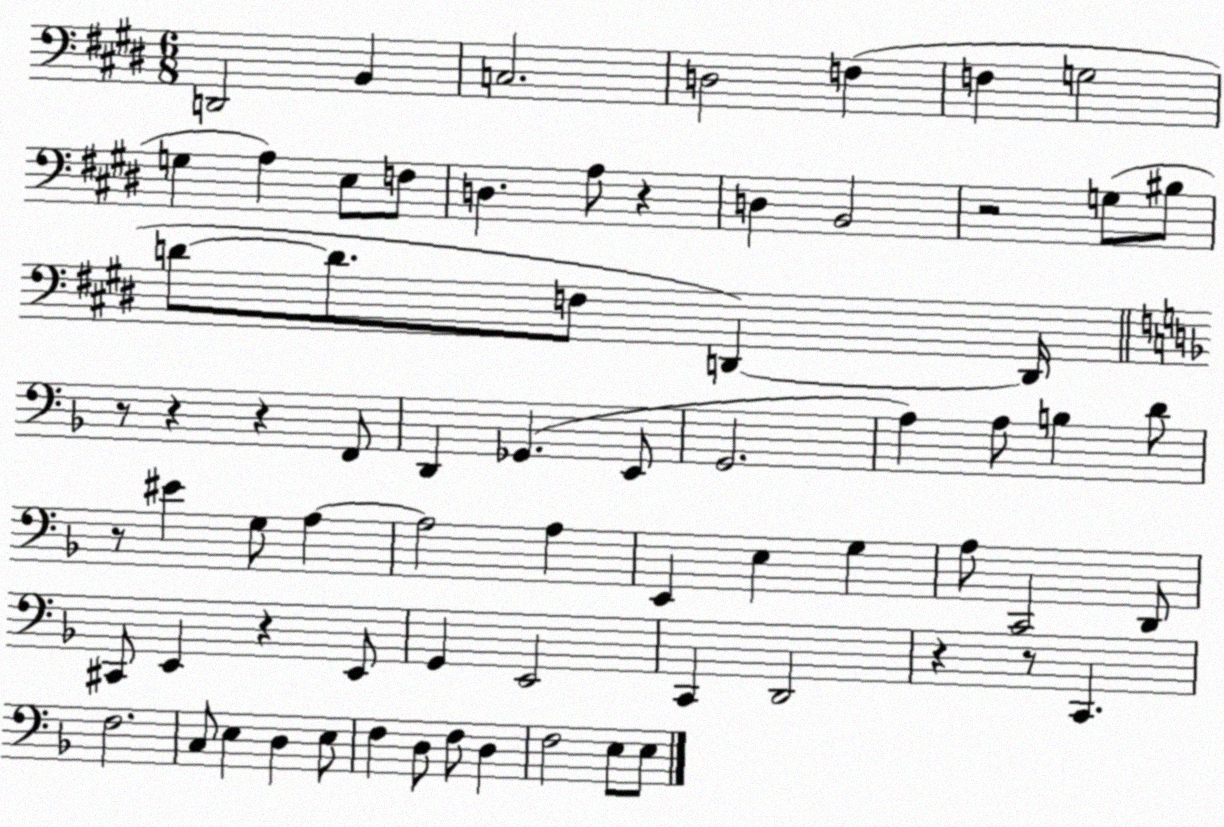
X:1
T:
M:6/8
L:1/8
K:E clef=bass
=D,,4 B,,2 | =C,6 | =D,4 (=F,2 | =F,2 =G,4 |
=G,2 A,2) E, =F, | =D,3 A, z2 | =D,2 B,,4 | z4 (=G, ^B, |
=D- =D3/2 =F, =D,,2-) =D,,/2 ||
K:F clef=bass
z z2 z2 F,, | D,,2 (_G,,3 E,, | G,,6 | A,2) A, =B,2 D |
z ^E2 G, A,2- | A,4 A,2 | E,,2 E,2 G,2 | A, C,,4 D,, |
^C,, E,,2 z2 E,, | G,,2 E,,4 | C,,2 D,,4 | z2 z C,,3 |
F,6 | C, E,2 D,2 E, | F,2 D, F, D,2 | F,4 E, E, |]